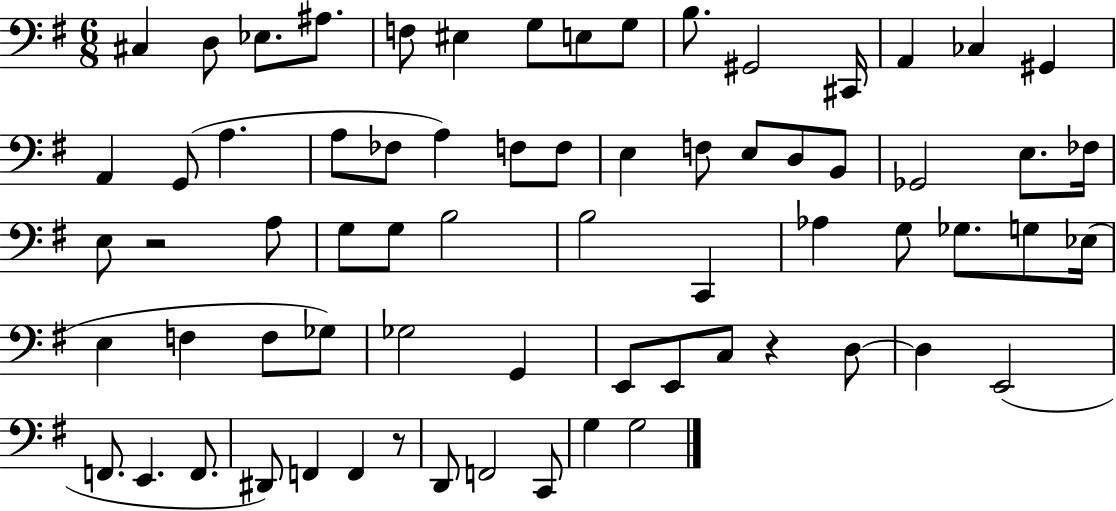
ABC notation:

X:1
T:
M:6/8
L:1/8
K:G clef=bass
^C,2 D, _E,3/2 ^A,3/2 | =F, ^E,2 G, =E, G, | B,3/2 ^G,,4 ^C,,/2 | A,,2 _C,2 ^G,,2 |
A,,2 (G,, A,3 | A, _F, A,2) =F, =F, | E,2 =F, E, D, B,, | _G,,4 E,3/2 _F,/2 |
E, z4 A, | G, G, B,4 | B,4 C,,2 | _A,2 G, _G,3/2 =G, (_E,/2 |
E,2 =F,2 =F, _G,) | _G,4 =G,,2 | E,, E,, C, z2 D,- | D,2 (E,,4 |
=F,,3/2 E,,3 =F,,3/2 | ^D,,) =F,,2 =F,,2 z | D,, =F,,4 C,, | G,2 G,4 |]